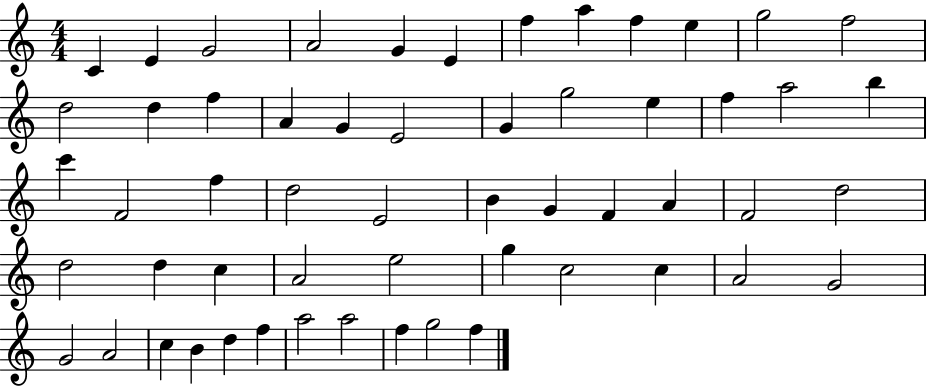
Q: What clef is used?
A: treble